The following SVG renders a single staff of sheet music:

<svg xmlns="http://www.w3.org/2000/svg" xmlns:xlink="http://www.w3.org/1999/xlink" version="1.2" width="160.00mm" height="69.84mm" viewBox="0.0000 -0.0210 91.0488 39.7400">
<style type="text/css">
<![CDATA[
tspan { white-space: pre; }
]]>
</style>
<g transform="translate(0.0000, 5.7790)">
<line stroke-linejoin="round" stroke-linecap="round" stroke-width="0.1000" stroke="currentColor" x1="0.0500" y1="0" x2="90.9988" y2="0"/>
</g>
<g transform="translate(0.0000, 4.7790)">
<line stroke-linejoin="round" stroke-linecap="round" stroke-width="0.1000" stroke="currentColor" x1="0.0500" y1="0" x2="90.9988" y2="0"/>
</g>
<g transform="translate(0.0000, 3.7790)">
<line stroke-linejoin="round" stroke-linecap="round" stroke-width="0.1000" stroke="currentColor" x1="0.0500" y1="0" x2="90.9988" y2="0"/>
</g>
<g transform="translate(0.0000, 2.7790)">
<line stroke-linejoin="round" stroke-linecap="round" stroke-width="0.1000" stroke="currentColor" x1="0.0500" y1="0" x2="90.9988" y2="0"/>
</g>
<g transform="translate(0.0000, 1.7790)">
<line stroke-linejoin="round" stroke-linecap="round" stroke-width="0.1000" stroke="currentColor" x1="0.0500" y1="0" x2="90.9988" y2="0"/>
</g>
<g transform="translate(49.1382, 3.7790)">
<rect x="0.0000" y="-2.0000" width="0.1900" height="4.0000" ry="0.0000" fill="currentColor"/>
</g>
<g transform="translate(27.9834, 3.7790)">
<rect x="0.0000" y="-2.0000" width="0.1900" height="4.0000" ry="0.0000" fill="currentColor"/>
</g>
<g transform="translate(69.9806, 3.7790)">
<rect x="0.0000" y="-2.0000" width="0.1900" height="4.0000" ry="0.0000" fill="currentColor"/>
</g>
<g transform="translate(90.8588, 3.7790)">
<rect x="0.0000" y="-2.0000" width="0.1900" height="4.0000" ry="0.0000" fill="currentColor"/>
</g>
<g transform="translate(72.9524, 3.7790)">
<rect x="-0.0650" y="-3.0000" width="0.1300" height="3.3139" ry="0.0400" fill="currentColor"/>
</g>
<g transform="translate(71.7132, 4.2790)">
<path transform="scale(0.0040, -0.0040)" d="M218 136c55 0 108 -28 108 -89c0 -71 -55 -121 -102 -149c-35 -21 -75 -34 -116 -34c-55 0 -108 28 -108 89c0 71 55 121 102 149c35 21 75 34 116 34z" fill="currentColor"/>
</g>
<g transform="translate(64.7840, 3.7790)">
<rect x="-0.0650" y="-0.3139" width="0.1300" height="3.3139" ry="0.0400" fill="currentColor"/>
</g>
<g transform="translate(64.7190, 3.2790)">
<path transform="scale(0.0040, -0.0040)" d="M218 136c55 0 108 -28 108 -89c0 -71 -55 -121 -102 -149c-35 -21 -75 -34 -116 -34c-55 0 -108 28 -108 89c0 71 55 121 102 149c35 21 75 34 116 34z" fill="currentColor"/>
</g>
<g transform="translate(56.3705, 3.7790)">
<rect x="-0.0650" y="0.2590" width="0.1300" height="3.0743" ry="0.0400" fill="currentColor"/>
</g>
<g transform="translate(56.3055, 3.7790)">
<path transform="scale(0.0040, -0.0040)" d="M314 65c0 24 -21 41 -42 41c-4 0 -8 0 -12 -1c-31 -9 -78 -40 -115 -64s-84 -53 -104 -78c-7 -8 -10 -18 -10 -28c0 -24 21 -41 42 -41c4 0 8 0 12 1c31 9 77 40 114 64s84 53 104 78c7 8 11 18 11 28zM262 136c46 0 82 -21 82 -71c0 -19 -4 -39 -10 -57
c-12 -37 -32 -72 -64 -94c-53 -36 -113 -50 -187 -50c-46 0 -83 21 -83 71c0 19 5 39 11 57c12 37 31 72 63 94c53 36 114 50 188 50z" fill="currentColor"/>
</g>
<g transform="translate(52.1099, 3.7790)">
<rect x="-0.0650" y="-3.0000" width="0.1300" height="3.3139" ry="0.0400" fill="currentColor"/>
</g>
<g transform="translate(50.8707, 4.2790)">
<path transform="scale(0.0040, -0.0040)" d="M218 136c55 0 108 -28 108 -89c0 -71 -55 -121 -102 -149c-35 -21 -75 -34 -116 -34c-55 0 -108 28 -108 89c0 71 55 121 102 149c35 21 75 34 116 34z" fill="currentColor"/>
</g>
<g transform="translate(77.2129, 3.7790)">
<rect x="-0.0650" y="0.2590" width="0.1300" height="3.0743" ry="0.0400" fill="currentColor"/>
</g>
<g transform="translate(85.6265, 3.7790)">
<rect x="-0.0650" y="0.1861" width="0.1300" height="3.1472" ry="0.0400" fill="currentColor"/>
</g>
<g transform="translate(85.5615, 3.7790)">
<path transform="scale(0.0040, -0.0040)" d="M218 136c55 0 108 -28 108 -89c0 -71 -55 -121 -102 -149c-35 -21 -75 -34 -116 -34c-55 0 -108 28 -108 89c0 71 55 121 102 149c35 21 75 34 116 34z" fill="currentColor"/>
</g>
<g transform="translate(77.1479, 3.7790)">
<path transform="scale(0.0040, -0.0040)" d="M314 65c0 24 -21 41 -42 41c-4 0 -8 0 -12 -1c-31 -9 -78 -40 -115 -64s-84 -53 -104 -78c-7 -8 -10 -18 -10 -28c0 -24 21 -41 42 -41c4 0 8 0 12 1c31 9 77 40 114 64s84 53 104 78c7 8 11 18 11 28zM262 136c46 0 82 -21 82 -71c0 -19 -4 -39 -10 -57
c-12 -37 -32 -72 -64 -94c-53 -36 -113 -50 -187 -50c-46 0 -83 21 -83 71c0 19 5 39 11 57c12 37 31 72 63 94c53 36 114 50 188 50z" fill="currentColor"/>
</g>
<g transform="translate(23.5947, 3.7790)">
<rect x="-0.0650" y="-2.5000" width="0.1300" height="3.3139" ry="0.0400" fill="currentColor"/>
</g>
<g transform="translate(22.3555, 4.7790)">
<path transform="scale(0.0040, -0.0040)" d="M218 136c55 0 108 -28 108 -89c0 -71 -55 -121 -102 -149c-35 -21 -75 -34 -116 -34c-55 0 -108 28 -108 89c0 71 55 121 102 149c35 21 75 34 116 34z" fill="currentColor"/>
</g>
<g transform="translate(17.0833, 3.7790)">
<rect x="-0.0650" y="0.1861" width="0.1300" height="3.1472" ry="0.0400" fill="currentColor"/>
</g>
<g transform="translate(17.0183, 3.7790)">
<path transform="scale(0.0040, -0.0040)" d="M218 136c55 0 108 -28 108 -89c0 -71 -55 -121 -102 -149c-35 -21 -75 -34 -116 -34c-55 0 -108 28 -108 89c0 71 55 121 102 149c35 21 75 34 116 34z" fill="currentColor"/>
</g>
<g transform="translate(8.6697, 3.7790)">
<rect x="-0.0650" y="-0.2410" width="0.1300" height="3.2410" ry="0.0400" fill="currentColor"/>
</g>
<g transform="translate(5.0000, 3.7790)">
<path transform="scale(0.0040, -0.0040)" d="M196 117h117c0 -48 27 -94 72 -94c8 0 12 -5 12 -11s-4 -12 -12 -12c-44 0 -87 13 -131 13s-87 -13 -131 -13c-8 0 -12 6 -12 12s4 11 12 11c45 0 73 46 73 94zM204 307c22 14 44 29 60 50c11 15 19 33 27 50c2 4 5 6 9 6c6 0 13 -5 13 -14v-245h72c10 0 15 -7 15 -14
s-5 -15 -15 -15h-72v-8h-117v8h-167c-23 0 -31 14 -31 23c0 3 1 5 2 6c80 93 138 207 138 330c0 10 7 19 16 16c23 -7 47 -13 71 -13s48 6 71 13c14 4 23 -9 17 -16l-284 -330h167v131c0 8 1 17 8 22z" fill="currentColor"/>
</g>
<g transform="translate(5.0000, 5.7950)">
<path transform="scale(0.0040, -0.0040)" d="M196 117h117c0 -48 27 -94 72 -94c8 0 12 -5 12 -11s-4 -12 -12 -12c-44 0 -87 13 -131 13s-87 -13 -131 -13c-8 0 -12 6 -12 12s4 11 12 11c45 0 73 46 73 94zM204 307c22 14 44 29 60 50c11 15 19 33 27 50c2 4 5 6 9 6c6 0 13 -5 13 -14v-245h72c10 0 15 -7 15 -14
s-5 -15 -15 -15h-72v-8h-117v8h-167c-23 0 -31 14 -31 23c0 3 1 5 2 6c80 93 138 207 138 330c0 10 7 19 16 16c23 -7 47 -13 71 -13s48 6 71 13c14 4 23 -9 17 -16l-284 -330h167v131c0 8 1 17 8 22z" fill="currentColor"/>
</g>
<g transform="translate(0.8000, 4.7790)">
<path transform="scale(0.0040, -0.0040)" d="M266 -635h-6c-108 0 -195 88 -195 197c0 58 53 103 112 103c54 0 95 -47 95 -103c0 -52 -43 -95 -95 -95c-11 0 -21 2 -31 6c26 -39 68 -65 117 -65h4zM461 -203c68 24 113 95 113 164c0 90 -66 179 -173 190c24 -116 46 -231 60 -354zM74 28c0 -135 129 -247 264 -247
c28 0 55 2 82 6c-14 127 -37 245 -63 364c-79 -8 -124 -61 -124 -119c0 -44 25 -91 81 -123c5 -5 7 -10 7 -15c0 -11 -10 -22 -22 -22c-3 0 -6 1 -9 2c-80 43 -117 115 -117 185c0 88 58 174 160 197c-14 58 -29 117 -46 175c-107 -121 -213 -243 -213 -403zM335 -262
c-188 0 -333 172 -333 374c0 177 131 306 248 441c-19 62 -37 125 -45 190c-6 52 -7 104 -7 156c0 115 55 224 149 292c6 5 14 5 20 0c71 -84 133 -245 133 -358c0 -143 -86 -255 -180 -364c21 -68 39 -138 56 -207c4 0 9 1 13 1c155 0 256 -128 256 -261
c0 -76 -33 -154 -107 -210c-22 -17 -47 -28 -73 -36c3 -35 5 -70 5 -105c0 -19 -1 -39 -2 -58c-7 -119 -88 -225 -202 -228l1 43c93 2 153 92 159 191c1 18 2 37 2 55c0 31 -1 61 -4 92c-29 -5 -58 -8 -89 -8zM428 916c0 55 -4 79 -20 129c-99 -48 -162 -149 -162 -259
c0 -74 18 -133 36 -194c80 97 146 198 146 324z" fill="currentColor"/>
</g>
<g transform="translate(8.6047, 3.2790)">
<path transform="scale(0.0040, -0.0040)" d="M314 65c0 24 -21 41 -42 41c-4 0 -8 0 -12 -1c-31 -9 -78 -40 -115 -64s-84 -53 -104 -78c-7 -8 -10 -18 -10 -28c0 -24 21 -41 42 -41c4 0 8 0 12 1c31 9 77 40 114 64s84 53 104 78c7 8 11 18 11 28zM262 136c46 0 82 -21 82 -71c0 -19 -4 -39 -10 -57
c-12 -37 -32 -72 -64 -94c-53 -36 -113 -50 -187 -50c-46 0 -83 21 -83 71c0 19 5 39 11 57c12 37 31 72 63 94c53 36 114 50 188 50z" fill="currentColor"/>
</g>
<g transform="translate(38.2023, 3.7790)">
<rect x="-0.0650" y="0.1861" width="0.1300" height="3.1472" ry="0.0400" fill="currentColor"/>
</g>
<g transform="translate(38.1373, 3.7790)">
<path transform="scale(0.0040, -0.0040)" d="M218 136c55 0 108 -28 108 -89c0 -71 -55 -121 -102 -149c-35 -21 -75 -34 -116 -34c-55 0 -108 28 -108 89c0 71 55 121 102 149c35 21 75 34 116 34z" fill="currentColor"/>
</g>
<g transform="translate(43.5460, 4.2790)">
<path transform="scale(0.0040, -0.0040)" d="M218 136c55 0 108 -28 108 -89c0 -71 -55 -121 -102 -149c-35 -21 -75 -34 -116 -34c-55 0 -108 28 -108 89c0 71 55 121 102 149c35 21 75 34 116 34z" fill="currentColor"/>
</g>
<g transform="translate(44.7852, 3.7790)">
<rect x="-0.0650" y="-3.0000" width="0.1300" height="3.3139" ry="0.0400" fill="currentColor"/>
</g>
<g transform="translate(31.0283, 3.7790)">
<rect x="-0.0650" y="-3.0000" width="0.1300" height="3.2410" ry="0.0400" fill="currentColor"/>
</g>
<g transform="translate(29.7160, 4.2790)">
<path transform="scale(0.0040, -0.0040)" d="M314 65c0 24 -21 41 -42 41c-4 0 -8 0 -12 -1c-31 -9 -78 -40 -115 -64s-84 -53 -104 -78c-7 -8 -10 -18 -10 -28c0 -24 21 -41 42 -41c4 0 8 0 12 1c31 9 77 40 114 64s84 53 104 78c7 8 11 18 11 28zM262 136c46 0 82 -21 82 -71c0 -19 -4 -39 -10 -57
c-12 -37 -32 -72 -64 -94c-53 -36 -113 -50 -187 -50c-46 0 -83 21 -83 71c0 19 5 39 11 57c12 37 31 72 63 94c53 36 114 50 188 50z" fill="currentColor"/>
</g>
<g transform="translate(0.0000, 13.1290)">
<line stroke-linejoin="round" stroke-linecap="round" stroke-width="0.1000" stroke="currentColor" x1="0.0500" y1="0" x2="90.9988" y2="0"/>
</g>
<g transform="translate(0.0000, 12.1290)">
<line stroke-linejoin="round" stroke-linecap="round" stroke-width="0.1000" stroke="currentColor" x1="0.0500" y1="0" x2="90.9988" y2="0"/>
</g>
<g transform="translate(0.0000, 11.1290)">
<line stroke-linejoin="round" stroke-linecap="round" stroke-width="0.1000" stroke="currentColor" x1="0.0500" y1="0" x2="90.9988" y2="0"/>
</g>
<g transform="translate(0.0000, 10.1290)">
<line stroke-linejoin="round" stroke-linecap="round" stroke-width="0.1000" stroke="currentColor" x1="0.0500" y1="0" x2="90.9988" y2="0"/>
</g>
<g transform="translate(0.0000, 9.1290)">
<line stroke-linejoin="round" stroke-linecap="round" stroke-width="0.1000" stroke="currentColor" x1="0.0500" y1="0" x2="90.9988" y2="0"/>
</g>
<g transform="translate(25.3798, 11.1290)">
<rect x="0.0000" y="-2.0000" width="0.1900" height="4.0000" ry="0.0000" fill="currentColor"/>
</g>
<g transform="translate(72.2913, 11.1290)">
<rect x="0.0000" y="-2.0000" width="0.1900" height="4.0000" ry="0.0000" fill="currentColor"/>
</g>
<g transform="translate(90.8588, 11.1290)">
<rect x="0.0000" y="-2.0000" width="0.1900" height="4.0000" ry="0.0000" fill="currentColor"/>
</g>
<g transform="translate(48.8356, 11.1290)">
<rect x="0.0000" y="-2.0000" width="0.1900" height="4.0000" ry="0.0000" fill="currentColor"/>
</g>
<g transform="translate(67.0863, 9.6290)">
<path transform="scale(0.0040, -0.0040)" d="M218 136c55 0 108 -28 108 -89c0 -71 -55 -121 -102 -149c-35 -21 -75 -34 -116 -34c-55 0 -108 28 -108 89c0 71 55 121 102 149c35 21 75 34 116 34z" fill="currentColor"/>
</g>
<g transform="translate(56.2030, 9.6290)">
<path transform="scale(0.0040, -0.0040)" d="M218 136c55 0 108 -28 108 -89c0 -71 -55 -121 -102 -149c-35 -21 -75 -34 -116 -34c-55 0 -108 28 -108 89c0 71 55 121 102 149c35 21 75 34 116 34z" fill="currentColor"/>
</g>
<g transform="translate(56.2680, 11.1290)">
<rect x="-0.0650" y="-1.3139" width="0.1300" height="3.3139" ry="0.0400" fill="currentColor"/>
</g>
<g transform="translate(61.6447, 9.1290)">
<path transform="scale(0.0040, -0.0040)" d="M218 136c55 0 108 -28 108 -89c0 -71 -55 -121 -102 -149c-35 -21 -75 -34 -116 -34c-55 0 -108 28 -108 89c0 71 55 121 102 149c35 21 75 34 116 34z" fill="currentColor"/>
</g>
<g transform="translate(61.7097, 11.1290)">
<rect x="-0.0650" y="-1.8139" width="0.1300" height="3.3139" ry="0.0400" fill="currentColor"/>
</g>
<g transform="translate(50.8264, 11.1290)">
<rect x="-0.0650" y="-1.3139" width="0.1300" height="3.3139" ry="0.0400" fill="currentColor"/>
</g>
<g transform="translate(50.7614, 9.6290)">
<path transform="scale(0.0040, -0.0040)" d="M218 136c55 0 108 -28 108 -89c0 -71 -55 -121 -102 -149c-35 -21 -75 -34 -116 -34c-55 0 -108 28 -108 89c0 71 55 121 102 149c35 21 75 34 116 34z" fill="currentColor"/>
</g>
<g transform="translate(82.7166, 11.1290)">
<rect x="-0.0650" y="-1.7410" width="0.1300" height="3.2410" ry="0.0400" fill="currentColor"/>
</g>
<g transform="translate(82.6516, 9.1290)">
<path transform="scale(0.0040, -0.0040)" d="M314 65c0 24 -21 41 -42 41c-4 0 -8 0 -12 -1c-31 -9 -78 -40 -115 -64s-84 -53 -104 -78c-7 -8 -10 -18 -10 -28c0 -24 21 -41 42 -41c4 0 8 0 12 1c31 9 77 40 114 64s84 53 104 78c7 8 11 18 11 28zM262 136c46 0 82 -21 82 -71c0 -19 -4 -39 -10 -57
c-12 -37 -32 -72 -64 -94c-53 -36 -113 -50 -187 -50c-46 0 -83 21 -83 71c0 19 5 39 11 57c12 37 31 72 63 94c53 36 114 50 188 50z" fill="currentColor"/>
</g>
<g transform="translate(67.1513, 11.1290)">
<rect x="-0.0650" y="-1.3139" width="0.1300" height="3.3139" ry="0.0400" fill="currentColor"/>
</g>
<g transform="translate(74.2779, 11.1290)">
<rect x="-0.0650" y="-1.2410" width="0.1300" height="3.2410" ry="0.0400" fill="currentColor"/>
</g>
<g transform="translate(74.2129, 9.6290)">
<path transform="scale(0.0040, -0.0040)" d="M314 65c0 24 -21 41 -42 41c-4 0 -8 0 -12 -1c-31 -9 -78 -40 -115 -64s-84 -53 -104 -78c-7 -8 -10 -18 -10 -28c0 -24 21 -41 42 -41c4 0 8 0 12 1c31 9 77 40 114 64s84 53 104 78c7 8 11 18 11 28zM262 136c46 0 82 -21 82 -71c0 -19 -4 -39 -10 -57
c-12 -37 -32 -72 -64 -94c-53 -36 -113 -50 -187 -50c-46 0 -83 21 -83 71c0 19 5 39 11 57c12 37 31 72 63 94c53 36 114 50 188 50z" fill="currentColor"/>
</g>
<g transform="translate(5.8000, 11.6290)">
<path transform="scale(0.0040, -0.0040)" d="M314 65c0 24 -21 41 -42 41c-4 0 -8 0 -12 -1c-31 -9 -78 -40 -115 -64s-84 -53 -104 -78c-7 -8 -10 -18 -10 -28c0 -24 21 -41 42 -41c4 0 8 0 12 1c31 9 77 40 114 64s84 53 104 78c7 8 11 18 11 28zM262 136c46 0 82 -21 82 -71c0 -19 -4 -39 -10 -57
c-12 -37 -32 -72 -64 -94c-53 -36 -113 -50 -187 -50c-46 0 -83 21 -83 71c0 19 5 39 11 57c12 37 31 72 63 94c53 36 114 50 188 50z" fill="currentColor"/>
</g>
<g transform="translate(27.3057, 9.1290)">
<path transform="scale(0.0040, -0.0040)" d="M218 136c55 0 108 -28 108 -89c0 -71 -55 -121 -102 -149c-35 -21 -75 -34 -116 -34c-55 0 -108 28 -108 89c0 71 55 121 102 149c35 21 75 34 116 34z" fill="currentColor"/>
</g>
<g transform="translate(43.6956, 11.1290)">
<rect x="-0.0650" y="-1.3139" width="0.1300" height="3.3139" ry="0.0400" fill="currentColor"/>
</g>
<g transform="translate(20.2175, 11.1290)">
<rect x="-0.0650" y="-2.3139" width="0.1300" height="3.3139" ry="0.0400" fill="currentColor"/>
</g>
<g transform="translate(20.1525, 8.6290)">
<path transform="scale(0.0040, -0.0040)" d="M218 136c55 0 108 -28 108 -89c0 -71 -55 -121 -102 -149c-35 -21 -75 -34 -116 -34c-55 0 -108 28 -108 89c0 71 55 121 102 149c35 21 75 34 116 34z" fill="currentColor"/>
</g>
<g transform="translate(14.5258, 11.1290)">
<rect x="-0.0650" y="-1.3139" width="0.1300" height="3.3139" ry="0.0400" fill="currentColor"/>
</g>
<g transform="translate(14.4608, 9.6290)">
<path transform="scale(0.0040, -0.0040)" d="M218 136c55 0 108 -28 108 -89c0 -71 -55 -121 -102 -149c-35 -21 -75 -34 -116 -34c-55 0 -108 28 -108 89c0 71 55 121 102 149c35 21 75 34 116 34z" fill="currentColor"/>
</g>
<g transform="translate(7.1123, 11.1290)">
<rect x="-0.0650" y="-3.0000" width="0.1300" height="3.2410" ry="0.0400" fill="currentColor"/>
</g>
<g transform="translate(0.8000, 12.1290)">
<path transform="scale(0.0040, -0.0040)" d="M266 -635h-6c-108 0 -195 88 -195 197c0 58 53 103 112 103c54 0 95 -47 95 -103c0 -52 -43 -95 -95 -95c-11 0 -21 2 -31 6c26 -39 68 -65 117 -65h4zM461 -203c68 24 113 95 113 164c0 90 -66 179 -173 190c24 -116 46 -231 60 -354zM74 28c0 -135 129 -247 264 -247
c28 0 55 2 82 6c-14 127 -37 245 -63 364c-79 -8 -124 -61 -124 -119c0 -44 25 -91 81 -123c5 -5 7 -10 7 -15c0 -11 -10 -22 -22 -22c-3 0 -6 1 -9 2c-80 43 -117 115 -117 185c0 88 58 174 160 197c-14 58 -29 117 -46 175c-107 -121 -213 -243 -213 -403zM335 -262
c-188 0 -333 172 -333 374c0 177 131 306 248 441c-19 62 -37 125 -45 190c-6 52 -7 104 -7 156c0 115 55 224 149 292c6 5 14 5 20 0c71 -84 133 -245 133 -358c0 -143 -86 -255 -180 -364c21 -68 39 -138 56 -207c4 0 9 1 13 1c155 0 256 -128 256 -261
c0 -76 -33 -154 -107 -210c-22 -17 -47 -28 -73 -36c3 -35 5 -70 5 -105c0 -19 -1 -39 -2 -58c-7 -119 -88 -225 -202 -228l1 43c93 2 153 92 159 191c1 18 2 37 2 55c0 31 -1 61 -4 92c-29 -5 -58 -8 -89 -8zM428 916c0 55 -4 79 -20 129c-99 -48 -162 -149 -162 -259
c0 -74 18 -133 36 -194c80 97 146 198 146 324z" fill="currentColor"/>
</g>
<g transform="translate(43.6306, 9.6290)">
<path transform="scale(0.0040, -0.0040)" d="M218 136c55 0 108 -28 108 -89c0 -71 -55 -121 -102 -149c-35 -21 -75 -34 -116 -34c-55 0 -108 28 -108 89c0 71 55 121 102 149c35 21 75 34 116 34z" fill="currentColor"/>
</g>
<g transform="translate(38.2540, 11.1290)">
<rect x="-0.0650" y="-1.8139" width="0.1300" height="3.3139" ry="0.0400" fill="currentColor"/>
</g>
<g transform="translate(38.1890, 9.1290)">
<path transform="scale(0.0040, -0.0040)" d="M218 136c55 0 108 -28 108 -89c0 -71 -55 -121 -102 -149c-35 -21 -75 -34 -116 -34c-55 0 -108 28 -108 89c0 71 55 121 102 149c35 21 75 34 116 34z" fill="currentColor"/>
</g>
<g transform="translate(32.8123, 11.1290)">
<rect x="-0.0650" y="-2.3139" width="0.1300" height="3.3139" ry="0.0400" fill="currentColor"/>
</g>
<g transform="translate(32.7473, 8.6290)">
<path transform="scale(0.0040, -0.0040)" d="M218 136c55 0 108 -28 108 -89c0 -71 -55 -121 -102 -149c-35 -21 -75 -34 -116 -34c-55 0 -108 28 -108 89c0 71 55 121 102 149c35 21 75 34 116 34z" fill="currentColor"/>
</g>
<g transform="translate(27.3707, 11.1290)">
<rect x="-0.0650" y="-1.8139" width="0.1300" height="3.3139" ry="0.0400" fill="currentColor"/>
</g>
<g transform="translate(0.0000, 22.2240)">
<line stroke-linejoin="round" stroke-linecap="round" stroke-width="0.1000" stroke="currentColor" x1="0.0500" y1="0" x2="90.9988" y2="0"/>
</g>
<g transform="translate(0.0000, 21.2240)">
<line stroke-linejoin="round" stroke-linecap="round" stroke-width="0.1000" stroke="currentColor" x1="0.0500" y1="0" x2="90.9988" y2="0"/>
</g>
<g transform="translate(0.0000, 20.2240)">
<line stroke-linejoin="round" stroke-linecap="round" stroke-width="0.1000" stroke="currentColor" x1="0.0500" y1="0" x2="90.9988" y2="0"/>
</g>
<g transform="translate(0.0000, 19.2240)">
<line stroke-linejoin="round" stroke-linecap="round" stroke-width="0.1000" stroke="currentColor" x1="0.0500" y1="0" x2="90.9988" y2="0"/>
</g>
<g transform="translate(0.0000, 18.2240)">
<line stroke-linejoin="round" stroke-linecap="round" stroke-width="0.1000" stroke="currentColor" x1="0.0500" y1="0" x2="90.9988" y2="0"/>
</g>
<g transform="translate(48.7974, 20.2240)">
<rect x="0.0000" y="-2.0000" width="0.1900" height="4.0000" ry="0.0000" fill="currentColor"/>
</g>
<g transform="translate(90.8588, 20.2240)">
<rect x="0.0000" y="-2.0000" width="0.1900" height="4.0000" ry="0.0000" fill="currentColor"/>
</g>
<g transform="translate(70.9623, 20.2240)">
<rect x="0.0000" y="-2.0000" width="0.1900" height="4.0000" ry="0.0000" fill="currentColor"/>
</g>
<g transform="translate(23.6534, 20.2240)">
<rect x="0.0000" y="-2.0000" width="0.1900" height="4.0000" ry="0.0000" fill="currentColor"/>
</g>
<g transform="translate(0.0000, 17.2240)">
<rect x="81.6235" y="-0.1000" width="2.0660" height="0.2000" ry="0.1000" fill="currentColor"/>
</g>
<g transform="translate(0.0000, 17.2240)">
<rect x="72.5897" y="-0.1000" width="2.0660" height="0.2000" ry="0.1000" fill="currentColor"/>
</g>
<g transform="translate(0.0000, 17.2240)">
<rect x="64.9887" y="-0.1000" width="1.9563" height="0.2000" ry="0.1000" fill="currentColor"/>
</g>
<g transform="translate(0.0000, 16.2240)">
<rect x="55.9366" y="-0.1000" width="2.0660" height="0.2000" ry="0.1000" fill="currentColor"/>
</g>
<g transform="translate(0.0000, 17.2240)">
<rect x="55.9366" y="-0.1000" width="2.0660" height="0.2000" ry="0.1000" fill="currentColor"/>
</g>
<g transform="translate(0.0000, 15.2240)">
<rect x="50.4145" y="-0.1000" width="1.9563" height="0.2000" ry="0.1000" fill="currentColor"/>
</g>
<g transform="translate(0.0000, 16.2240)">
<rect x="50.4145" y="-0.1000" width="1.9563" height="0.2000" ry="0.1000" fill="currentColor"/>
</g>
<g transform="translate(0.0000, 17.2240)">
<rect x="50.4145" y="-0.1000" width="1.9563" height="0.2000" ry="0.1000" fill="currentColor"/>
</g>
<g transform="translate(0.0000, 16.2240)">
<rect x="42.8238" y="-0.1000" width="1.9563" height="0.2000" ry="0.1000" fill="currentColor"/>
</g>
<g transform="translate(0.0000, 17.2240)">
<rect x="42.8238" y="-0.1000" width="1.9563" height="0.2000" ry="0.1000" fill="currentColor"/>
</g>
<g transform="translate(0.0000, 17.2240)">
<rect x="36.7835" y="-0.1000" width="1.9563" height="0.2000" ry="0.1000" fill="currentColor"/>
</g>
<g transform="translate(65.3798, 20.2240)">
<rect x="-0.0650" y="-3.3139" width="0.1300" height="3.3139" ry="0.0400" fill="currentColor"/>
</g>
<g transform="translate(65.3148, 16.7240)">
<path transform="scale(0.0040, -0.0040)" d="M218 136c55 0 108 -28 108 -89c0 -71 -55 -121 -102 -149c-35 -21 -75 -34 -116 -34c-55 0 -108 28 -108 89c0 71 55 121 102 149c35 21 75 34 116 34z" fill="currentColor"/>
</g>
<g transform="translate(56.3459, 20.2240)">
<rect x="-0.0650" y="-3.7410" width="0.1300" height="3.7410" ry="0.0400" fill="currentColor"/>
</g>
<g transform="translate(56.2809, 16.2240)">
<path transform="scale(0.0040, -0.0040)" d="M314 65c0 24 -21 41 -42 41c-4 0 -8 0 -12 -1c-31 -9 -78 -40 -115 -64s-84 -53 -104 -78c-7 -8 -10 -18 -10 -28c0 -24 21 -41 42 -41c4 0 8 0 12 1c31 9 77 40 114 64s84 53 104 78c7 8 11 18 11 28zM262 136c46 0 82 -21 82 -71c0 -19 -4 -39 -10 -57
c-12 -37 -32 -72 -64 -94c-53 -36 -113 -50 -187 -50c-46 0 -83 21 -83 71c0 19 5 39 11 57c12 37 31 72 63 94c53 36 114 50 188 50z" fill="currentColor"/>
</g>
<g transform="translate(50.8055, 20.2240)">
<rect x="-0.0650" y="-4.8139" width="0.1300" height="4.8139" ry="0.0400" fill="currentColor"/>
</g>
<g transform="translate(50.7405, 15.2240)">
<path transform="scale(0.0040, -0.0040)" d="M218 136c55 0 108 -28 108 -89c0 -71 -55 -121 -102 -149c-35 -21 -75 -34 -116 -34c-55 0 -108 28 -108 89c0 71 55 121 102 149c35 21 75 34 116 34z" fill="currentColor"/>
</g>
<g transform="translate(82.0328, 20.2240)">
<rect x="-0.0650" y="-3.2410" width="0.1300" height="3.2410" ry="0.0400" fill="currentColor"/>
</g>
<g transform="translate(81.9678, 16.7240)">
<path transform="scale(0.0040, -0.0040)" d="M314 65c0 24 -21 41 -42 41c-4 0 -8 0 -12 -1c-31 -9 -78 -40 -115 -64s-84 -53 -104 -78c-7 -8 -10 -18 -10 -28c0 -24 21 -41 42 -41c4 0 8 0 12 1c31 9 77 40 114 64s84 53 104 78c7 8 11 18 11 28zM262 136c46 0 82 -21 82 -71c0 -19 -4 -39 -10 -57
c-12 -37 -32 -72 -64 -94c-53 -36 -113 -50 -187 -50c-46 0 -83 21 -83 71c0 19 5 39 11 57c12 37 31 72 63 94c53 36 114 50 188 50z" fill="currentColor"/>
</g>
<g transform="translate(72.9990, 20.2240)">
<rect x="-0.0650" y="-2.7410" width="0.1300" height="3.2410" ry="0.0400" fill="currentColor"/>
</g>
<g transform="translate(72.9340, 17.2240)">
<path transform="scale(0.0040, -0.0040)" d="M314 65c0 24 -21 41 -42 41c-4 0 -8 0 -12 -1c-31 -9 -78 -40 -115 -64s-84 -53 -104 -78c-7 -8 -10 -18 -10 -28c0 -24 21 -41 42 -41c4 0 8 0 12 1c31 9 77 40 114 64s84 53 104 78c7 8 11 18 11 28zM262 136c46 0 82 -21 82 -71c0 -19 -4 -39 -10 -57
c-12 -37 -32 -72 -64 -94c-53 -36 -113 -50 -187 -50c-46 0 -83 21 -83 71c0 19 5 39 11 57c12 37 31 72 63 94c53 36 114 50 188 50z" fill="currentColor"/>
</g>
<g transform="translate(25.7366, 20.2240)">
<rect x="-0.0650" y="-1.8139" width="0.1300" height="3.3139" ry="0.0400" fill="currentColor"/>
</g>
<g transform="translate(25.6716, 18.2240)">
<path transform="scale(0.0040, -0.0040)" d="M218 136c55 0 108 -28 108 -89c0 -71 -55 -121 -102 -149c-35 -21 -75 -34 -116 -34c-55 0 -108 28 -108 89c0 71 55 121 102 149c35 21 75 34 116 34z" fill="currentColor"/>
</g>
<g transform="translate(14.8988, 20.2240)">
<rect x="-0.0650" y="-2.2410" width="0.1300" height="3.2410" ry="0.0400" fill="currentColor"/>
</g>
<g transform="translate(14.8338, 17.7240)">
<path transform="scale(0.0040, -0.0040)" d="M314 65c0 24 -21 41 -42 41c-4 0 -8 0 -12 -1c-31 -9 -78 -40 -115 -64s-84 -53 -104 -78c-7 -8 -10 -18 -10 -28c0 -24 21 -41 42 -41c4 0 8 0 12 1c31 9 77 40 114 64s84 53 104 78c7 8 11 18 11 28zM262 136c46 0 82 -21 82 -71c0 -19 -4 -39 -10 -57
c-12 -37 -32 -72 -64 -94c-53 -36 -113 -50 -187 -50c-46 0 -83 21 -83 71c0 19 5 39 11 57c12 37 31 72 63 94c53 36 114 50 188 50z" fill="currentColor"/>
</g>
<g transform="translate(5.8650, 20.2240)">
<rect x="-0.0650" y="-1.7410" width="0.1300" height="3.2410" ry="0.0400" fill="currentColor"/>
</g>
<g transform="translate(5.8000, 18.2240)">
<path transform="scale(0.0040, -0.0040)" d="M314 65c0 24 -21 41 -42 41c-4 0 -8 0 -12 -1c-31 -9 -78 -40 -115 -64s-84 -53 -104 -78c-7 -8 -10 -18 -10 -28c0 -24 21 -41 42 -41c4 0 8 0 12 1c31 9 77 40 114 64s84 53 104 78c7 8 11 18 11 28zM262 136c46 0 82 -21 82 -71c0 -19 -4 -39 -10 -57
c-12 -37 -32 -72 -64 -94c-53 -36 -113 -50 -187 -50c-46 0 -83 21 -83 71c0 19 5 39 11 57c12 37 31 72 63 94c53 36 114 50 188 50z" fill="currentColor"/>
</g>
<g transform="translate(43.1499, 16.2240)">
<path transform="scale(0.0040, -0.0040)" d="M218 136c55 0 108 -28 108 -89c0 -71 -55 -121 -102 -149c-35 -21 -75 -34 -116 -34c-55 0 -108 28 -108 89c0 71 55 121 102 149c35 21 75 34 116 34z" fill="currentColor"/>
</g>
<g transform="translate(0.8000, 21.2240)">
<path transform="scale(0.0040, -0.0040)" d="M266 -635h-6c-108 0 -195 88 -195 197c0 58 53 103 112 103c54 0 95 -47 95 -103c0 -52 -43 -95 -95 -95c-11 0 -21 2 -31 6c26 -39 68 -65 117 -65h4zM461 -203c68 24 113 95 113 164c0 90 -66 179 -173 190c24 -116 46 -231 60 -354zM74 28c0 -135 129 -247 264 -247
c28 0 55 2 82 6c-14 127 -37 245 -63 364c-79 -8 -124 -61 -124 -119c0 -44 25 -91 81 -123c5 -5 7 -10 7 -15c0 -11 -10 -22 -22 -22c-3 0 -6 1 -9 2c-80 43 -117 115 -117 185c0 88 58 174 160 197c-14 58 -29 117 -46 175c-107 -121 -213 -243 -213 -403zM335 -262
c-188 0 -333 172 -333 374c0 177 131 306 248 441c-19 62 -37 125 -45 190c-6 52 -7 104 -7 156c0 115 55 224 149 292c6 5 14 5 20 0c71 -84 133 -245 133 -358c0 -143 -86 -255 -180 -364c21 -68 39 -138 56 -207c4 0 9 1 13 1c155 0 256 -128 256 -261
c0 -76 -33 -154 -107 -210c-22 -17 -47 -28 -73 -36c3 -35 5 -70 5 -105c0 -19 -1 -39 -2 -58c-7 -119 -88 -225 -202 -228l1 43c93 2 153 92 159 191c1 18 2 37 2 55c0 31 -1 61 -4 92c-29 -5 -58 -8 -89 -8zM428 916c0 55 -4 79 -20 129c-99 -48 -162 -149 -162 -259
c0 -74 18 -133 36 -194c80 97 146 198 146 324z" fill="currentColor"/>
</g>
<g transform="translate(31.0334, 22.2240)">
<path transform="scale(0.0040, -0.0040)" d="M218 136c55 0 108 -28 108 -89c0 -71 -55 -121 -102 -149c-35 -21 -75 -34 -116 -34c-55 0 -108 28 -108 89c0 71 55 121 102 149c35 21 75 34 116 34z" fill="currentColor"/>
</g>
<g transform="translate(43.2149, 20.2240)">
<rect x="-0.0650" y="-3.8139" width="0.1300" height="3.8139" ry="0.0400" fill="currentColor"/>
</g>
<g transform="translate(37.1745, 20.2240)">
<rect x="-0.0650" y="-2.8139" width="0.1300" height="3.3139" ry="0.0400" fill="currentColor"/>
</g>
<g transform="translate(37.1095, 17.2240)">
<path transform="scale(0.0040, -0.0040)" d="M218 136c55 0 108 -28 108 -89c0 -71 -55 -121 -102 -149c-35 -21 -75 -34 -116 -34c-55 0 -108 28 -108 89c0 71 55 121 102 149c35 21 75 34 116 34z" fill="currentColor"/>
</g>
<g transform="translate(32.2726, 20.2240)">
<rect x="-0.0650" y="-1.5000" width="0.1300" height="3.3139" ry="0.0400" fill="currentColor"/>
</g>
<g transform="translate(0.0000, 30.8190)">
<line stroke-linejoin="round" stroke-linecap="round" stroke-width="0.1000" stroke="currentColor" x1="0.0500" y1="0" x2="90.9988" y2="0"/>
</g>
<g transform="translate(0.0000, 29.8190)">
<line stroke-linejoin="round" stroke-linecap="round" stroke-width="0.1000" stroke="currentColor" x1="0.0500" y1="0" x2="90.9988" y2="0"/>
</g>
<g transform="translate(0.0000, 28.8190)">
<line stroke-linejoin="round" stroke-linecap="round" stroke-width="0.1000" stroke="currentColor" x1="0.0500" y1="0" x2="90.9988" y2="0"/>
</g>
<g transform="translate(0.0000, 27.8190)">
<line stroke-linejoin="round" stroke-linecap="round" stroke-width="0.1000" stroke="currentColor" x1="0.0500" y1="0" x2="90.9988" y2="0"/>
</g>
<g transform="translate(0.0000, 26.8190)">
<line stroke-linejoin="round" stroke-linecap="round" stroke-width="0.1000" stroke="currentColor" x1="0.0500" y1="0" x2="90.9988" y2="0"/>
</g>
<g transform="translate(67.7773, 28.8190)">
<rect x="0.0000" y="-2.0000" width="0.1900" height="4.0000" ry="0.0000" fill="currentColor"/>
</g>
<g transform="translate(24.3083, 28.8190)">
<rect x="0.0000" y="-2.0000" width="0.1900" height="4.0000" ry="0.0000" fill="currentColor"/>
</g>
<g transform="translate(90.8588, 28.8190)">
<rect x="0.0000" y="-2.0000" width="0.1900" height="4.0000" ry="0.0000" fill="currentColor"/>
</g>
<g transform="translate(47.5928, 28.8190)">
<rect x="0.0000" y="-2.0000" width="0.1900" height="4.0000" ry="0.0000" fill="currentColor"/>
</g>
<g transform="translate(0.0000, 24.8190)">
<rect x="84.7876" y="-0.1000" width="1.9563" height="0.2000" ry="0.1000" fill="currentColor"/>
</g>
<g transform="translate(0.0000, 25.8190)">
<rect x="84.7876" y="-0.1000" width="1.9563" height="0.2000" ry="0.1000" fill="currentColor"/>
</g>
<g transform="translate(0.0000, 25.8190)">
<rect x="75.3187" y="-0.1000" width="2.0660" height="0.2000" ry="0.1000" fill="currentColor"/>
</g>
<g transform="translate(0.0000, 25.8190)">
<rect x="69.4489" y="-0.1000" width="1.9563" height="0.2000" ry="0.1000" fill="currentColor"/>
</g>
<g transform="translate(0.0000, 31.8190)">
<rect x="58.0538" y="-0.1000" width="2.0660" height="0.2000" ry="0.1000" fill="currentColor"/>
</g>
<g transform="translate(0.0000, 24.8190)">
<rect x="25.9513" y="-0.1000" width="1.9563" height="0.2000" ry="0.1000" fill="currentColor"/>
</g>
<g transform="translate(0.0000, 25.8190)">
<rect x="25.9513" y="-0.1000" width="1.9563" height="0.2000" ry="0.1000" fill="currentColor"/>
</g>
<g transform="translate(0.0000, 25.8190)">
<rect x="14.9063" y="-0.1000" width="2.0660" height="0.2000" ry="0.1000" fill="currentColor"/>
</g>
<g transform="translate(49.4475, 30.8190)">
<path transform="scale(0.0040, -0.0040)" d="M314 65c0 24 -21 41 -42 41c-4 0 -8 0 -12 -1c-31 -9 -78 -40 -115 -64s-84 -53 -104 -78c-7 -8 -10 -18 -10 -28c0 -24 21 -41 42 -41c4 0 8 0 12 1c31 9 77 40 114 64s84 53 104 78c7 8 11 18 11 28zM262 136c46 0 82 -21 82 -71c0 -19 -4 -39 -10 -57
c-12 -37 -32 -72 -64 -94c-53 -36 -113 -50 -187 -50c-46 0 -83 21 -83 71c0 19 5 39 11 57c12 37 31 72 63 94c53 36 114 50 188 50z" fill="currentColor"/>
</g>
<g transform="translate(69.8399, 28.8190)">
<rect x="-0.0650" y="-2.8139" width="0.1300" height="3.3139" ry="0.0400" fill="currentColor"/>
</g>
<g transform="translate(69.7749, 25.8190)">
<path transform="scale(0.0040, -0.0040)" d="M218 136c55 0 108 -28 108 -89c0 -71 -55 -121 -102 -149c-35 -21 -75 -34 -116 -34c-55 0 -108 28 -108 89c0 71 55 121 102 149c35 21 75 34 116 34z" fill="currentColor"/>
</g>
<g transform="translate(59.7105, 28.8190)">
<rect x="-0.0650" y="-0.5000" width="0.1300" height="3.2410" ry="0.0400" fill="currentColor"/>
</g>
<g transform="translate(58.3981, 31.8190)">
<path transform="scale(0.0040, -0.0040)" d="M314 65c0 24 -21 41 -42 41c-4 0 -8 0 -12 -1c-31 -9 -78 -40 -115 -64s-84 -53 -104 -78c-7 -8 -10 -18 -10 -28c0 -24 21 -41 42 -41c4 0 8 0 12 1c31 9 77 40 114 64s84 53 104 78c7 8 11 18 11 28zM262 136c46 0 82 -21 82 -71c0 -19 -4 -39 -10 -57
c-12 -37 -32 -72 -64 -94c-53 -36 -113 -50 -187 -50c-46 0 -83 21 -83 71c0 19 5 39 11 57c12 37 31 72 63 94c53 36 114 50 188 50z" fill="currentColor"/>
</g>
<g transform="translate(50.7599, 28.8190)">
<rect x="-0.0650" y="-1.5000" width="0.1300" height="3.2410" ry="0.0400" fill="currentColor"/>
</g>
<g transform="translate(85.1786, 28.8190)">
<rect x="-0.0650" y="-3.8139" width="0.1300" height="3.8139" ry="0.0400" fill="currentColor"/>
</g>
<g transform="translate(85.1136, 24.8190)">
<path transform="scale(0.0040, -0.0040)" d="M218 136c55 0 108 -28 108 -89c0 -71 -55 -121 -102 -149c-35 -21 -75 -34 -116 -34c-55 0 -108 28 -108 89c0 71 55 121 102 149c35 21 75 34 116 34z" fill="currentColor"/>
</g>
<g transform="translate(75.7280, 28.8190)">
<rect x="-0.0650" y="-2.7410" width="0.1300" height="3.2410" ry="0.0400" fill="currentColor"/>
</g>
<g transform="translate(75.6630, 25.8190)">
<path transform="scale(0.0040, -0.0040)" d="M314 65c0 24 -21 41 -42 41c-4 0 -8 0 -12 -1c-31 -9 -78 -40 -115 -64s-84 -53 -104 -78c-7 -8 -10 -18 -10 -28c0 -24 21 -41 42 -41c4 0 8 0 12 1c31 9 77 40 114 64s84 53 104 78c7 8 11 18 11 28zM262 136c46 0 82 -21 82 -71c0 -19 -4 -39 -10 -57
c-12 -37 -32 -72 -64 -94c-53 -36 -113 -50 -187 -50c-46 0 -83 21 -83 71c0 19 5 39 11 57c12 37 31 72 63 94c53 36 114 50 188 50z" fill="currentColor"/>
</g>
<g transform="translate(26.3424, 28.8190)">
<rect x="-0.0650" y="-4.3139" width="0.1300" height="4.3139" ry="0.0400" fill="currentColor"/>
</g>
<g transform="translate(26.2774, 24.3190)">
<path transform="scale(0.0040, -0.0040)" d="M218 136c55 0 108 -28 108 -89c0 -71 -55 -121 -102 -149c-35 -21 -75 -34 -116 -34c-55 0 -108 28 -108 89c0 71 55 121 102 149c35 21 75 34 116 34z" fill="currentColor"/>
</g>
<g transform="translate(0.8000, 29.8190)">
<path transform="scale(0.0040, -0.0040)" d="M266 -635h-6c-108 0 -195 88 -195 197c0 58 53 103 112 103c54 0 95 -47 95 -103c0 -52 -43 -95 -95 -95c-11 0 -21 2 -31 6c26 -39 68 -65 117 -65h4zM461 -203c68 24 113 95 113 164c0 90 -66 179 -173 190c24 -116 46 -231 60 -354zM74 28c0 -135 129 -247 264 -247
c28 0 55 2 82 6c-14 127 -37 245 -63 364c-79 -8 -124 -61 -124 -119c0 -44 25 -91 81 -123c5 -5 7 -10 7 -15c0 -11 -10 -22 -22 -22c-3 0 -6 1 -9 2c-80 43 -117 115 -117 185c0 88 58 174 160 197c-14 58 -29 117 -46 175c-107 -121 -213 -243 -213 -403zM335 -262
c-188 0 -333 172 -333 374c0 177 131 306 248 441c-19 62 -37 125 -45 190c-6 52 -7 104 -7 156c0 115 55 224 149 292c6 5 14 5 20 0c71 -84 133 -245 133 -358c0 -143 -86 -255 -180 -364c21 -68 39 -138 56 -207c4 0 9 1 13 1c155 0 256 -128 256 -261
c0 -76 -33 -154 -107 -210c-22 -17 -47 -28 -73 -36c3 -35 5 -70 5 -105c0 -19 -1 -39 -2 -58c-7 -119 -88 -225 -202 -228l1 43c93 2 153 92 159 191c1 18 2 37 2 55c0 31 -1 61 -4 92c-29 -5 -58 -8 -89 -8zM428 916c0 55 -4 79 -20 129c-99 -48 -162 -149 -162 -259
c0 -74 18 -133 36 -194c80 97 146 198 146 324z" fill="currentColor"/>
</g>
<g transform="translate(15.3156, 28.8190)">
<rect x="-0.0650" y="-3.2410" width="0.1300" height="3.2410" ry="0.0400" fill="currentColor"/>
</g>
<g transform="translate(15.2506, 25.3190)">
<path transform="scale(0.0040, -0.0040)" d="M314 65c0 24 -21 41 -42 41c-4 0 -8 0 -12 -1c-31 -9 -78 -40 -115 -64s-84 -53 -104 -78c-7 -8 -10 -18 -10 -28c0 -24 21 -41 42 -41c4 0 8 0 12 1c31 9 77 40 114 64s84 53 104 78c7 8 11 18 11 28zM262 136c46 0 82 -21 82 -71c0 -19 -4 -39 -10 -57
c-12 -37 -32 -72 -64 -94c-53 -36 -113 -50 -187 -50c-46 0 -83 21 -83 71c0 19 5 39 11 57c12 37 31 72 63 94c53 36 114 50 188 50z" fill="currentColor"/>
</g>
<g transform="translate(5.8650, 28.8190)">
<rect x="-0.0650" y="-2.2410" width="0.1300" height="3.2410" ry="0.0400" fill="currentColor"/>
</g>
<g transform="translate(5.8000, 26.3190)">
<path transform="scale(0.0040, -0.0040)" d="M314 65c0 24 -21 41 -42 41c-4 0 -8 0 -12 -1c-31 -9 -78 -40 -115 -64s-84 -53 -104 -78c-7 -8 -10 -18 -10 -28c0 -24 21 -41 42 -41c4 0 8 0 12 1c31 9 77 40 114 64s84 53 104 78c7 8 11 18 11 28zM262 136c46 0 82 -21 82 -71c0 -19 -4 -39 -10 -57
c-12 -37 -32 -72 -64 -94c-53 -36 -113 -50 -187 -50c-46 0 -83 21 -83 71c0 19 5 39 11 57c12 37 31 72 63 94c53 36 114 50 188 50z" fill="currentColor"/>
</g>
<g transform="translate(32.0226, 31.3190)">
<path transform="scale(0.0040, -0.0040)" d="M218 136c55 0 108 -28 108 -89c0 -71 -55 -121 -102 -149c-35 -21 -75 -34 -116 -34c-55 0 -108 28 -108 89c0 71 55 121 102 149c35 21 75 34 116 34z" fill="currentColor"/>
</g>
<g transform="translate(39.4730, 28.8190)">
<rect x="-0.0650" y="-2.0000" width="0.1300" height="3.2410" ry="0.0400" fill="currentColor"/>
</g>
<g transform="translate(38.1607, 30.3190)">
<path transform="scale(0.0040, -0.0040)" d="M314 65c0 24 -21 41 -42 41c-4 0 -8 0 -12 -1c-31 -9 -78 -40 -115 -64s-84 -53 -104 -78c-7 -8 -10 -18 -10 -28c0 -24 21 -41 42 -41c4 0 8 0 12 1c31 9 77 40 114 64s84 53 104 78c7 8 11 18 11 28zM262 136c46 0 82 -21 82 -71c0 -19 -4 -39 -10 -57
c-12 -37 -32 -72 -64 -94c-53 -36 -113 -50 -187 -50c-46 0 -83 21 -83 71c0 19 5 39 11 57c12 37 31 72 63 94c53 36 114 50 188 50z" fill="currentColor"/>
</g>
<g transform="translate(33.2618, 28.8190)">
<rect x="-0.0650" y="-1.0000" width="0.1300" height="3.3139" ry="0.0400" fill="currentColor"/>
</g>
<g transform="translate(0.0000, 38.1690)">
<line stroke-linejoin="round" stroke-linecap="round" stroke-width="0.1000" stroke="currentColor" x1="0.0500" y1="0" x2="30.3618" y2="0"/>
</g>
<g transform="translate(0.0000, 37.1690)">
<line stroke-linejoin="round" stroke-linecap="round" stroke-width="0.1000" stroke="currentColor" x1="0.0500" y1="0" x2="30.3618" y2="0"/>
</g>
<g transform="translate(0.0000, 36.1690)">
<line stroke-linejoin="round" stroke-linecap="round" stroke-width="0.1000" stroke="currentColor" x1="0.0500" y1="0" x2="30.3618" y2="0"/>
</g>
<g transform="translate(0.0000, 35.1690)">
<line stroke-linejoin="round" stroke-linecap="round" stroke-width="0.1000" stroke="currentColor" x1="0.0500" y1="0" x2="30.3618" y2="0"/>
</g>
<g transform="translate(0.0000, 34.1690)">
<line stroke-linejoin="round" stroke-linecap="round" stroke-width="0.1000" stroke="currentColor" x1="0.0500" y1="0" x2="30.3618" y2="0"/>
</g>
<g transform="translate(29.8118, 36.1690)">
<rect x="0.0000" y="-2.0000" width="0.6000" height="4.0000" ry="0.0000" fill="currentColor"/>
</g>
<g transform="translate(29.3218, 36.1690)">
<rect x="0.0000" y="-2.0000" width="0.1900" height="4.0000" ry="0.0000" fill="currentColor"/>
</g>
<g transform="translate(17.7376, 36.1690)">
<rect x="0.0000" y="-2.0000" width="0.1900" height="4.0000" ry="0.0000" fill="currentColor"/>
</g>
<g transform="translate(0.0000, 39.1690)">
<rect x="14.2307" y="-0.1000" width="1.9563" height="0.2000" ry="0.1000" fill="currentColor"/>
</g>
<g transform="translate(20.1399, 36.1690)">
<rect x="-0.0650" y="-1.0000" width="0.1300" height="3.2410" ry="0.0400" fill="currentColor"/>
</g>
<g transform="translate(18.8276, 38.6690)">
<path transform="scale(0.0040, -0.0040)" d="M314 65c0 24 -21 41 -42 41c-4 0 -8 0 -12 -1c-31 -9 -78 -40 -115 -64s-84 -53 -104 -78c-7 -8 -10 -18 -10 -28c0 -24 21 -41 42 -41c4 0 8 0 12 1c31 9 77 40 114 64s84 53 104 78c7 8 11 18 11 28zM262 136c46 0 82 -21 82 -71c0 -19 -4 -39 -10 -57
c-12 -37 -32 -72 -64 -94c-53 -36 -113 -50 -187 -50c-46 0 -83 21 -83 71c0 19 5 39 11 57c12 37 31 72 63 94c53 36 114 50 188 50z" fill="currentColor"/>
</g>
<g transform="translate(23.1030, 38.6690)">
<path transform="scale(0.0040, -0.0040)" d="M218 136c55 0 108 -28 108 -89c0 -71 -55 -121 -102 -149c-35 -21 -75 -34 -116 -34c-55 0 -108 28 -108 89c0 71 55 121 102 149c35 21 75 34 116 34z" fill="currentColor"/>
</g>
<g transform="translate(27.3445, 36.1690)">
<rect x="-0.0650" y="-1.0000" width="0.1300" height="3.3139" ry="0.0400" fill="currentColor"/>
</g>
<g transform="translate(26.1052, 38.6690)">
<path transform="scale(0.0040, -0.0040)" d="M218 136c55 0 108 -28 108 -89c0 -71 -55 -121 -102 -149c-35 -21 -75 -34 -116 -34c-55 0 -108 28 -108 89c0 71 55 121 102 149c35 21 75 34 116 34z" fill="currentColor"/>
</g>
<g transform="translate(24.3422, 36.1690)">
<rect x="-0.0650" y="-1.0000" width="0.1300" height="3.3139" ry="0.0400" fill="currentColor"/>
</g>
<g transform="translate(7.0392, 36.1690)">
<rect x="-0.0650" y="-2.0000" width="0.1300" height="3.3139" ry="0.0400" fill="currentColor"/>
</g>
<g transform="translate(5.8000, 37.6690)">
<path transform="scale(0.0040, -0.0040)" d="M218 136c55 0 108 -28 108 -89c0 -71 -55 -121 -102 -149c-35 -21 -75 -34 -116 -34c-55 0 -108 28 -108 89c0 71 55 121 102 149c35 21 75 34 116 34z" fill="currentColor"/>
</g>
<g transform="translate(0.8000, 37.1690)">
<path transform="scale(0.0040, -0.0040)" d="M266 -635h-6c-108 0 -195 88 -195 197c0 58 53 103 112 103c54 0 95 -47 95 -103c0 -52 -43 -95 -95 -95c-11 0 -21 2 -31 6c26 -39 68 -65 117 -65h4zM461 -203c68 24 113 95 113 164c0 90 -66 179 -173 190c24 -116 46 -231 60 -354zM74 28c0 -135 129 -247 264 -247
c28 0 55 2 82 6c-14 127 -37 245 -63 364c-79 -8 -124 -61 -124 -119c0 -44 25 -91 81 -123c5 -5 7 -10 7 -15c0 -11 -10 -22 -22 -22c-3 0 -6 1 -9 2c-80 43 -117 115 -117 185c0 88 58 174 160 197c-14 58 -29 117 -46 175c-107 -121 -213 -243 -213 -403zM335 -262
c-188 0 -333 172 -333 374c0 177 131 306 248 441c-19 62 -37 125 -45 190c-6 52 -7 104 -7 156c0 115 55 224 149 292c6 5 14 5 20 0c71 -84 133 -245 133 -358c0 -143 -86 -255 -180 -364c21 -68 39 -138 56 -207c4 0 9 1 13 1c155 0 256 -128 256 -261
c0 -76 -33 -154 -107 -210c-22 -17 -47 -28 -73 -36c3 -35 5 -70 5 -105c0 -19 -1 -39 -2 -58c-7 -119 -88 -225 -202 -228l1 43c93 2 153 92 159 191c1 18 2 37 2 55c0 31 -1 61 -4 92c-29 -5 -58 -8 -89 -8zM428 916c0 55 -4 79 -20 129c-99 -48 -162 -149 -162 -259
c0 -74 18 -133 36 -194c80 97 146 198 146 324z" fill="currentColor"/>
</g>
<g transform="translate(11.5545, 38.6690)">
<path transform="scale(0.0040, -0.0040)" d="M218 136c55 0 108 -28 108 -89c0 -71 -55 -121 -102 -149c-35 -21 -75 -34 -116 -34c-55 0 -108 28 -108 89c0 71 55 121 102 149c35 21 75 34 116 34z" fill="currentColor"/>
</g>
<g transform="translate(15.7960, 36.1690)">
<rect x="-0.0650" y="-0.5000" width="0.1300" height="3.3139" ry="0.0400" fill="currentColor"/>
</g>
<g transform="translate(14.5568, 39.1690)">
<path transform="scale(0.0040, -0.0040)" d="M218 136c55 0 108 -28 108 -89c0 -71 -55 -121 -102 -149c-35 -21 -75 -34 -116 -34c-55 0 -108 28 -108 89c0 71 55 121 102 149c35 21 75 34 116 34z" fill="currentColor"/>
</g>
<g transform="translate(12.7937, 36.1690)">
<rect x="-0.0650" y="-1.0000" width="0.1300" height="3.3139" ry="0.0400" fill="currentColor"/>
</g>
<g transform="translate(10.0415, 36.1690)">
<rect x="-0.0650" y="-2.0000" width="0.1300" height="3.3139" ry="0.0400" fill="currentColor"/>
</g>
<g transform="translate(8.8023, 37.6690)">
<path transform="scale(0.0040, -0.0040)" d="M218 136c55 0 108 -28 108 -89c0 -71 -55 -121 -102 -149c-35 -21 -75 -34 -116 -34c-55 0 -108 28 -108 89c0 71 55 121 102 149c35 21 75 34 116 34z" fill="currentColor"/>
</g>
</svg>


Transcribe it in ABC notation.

X:1
T:
M:4/4
L:1/8
K:C
c4 B2 G2 | A4 B2 A2 | A2 B4 c2 | A2 B4 B2 |
A4 e2 g2 | f2 g2 f2 e2 | e2 e2 f2 e2 | e4 f4 |
f4 g4 | f2 E2 a2 c'2 | e'2 c'4 b2 | a4 b4 |
g4 b4 | d'2 D2 F4 | E4 C4 | a2 a4 c'2 |
F2 F2 D2 C2 | D4 D2 D2 |]